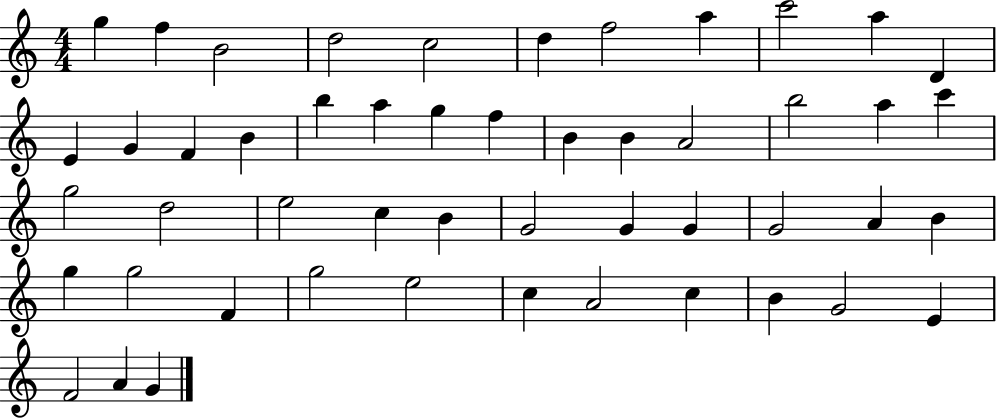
G5/q F5/q B4/h D5/h C5/h D5/q F5/h A5/q C6/h A5/q D4/q E4/q G4/q F4/q B4/q B5/q A5/q G5/q F5/q B4/q B4/q A4/h B5/h A5/q C6/q G5/h D5/h E5/h C5/q B4/q G4/h G4/q G4/q G4/h A4/q B4/q G5/q G5/h F4/q G5/h E5/h C5/q A4/h C5/q B4/q G4/h E4/q F4/h A4/q G4/q